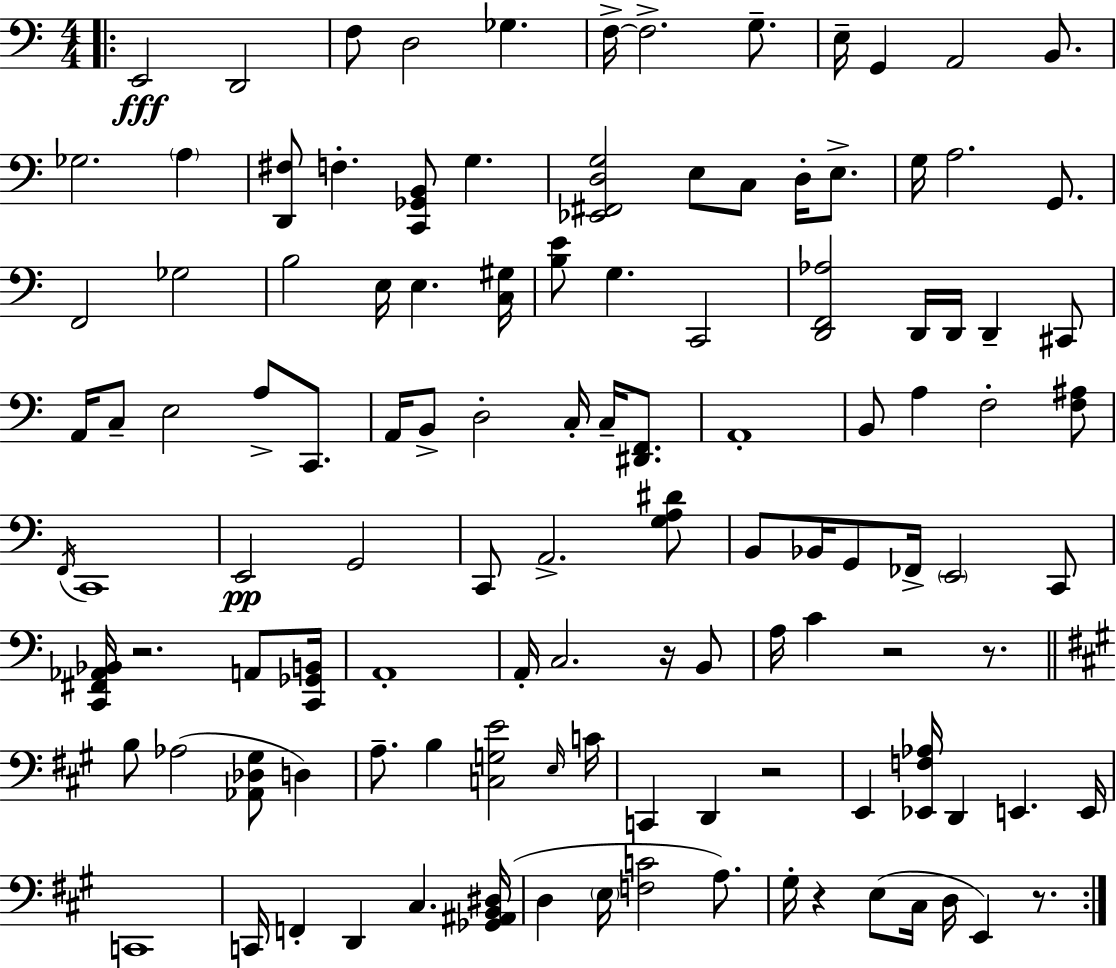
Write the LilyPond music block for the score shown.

{
  \clef bass
  \numericTimeSignature
  \time 4/4
  \key a \minor
  \repeat volta 2 { \bar ".|:" e,2\fff d,2 | f8 d2 ges4. | f16->~ f2.-> g8.-- | e16-- g,4 a,2 b,8. | \break ges2. \parenthesize a4 | <d, fis>8 f4.-. <c, ges, b,>8 g4. | <ees, fis, d g>2 e8 c8 d16-. e8.-> | g16 a2. g,8. | \break f,2 ges2 | b2 e16 e4. <c gis>16 | <b e'>8 g4. c,2 | <d, f, aes>2 d,16 d,16 d,4-- cis,8 | \break a,16 c8-- e2 a8-> c,8. | a,16 b,8-> d2-. c16-. c16-- <dis, f,>8. | a,1-. | b,8 a4 f2-. <f ais>8 | \break \acciaccatura { f,16 } c,1 | e,2\pp g,2 | c,8 a,2.-> <g a dis'>8 | b,8 bes,16 g,8 fes,16-> \parenthesize e,2 c,8 | \break <c, fis, aes, bes,>16 r2. a,8 <c, ges, b,>16 | a,1-. | a,16-. c2. r16 b,8 | a16 c'4 r2 r8. | \break \bar "||" \break \key a \major b8 aes2( <aes, des gis>8 d4) | a8.-- b4 <c g e'>2 \grace { e16 } c'16 | c,4 d,4 r2 | e,4 <ees, f aes>16 d,4 e,4. e,16 | \break c,1 | c,16 f,4-. d,4 cis4. <ges, ais, b, dis>16( | d4 \parenthesize e16 <f c'>2 a8.) | gis16-. r4 e8( cis16 d16 e,4) r8. | \break }
}